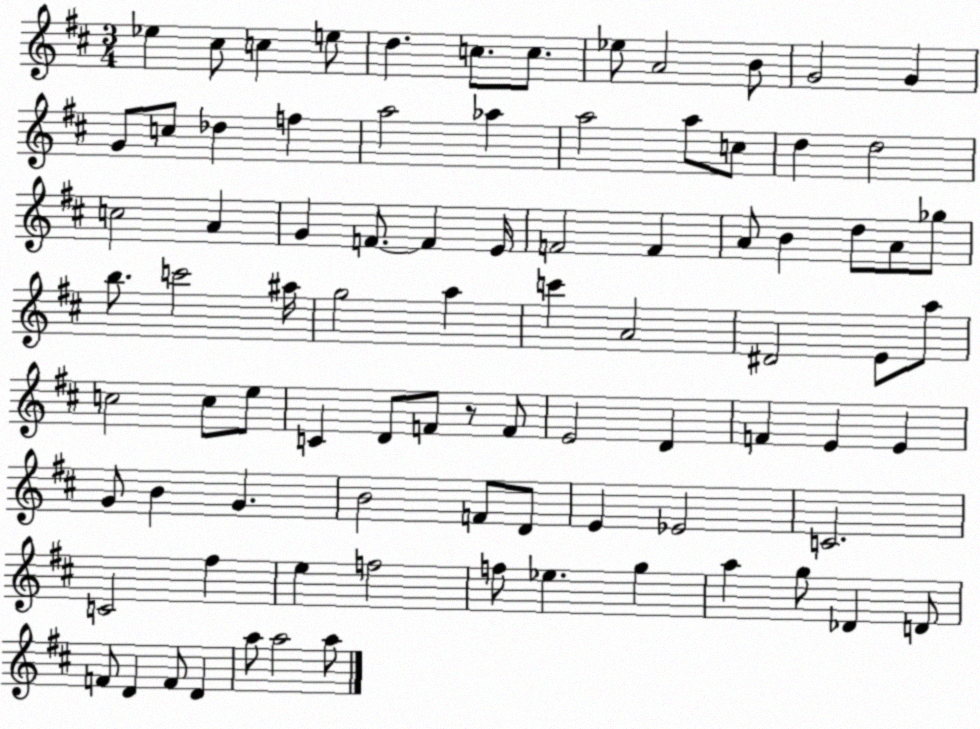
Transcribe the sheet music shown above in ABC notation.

X:1
T:
M:3/4
L:1/8
K:D
_e2 c =c2 =e | d3 =c3/2 =c3/2 | _e A4 B | G4 G2 |
G =c _d2 =f2 | a4 _a2 | a4 a =c | d2 d4 |
=c4 A2 | G2 =F3/2- =F2 E/2 | =F4 =F2 | A B2 d A _g |
b3/2 =c'4 ^a/2 | g4 a2 | =c'2 A4 | ^D4 E a |
=c4 =c e | =C2 D =F z =F | E4 D2 | =F2 E2 E2 |
G B2 G3 | B4 =F D | E2 _E4 | =C6 |
=C4 f2 | e2 =f4 | =f _e3 g2 | a2 g _D2 =D |
=F D2 =F D2 | a a4 a |]